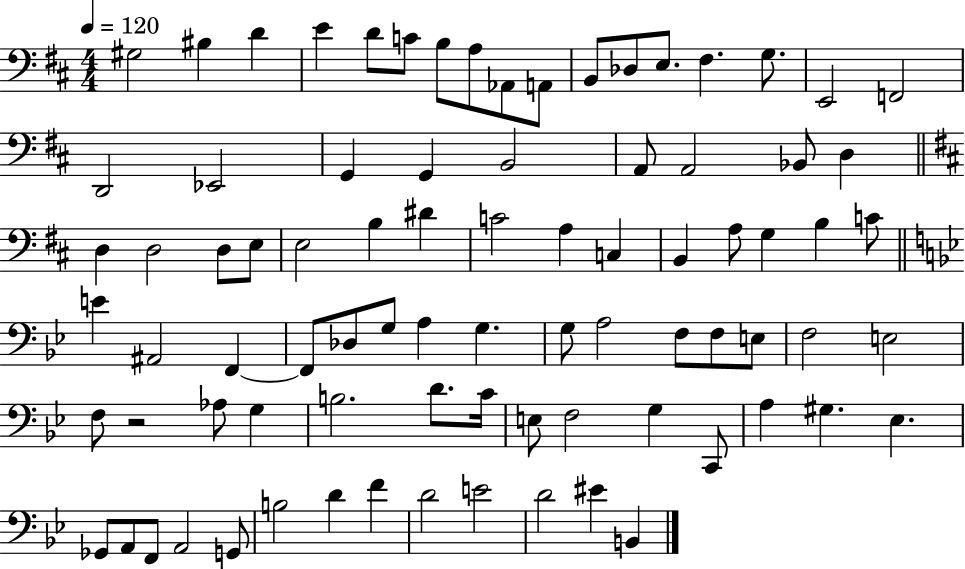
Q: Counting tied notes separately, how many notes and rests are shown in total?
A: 83